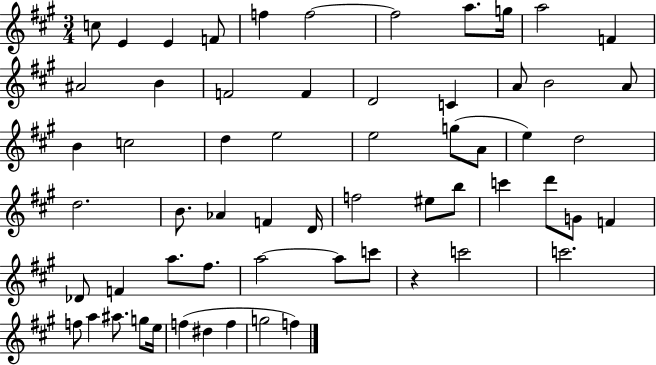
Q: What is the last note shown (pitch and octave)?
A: F5